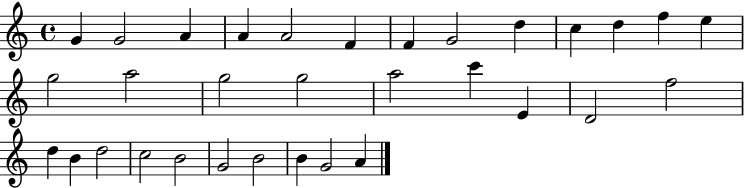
{
  \clef treble
  \time 4/4
  \defaultTimeSignature
  \key c \major
  g'4 g'2 a'4 | a'4 a'2 f'4 | f'4 g'2 d''4 | c''4 d''4 f''4 e''4 | \break g''2 a''2 | g''2 g''2 | a''2 c'''4 e'4 | d'2 f''2 | \break d''4 b'4 d''2 | c''2 b'2 | g'2 b'2 | b'4 g'2 a'4 | \break \bar "|."
}